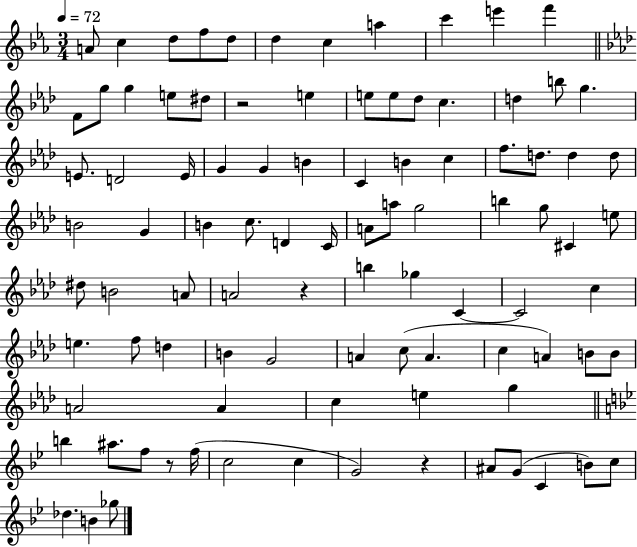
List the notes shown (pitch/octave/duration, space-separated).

A4/e C5/q D5/e F5/e D5/e D5/q C5/q A5/q C6/q E6/q F6/q F4/e G5/e G5/q E5/e D#5/e R/h E5/q E5/e E5/e Db5/e C5/q. D5/q B5/e G5/q. E4/e. D4/h E4/s G4/q G4/q B4/q C4/q B4/q C5/q F5/e. D5/e. D5/q D5/e B4/h G4/q B4/q C5/e. D4/q C4/s A4/e A5/e G5/h B5/q G5/e C#4/q E5/e D#5/e B4/h A4/e A4/h R/q B5/q Gb5/q C4/q C4/h C5/q E5/q. F5/e D5/q B4/q G4/h A4/q C5/e A4/q. C5/q A4/q B4/e B4/e A4/h A4/q C5/q E5/q G5/q B5/q A#5/e. F5/e R/e F5/s C5/h C5/q G4/h R/q A#4/e G4/e C4/q B4/e C5/e Db5/q. B4/q Gb5/e